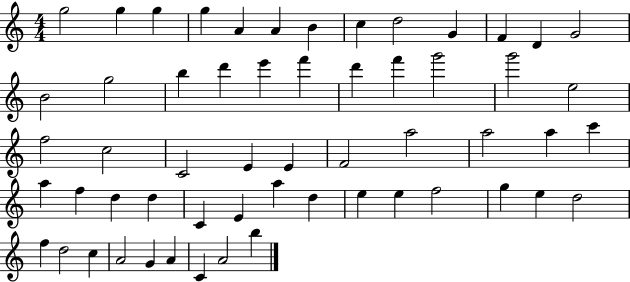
{
  \clef treble
  \numericTimeSignature
  \time 4/4
  \key c \major
  g''2 g''4 g''4 | g''4 a'4 a'4 b'4 | c''4 d''2 g'4 | f'4 d'4 g'2 | \break b'2 g''2 | b''4 d'''4 e'''4 f'''4 | d'''4 f'''4 g'''2 | g'''2 e''2 | \break f''2 c''2 | c'2 e'4 e'4 | f'2 a''2 | a''2 a''4 c'''4 | \break a''4 f''4 d''4 d''4 | c'4 e'4 a''4 d''4 | e''4 e''4 f''2 | g''4 e''4 d''2 | \break f''4 d''2 c''4 | a'2 g'4 a'4 | c'4 a'2 b''4 | \bar "|."
}